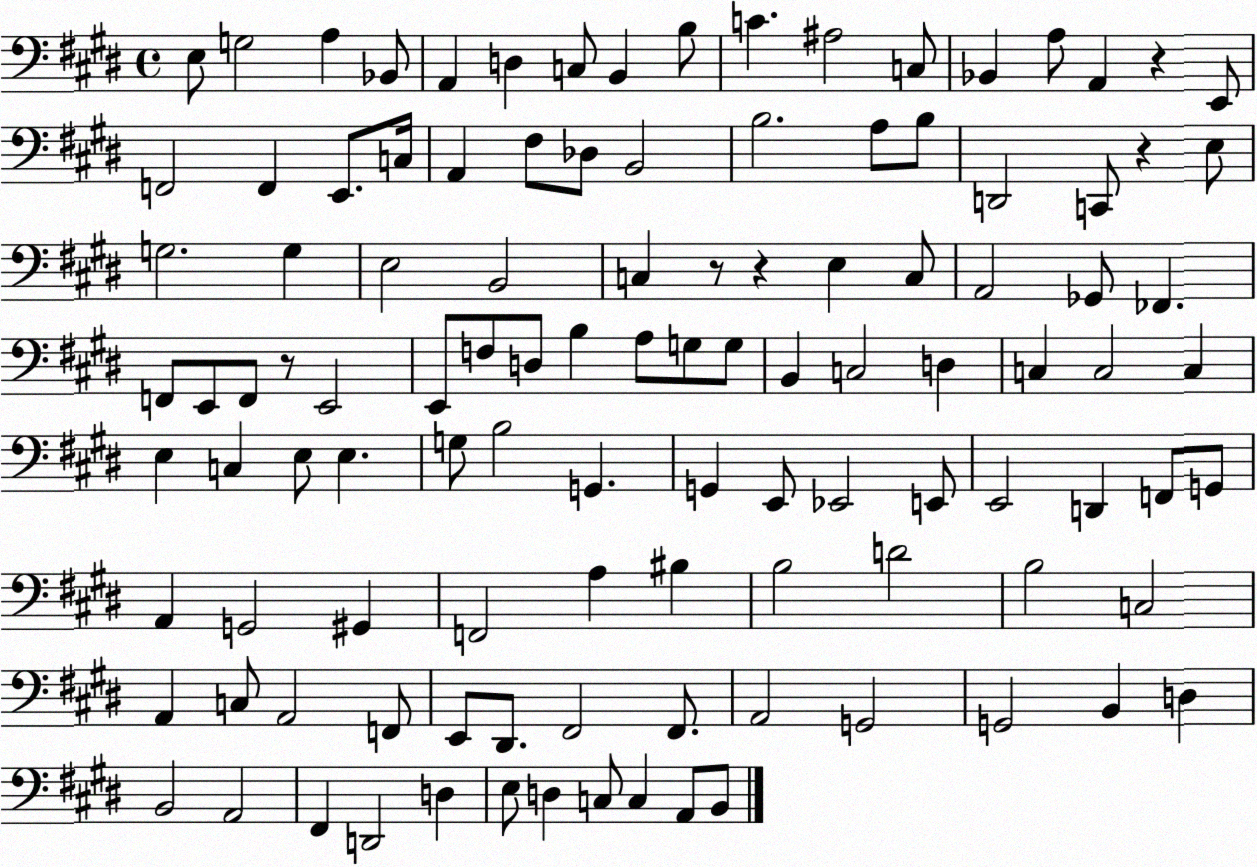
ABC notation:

X:1
T:
M:C
L:1/8
K:E clef=bass
E, =G,4 A,2 _B,, | A,,2 =D,2 =C, B,,2 B, | =C3 ^A,4 =C, | _B,,2 A, A,,2 z2 E,, |
=F,,4 =F,,2 E,,3/2 =C,/2 | A,,2 F, _D, B,,4 | B,6 A, B, | =D,,4 =C,, z2 E, |
=G,6 =G,2 | E,4 B,,4 | =C,2 z z2 E,2 =C, | A,,4 _G,, _F,,3 |
=F,, E,, =F,, z E,,4 | E,, =F, =D, B,2 A, =G, =G, | B,,2 =C,4 =D,2 | =C,2 =C,4 =C,2 |
E,2 =C,2 E, E,3 | =G, B,4 =G,,3 | =G,,2 E,, _E,,4 =E,, | E,,4 =D,,2 =F,, =G,, |
A,,2 =G,,4 ^G,,2 | =F,,4 A,2 ^B,2 | B,4 =D4 | B,4 =C,4 |
A,,2 =C, A,,4 =F,, | E,, D,,3/2 F,,4 F,,3/2 | A,,4 =G,,4 | =G,,4 B,,2 =D,2 |
B,,4 A,,4 | F,,2 =D,,4 =D,2 | E, =D,2 =C, =C,2 A,, B,, |]